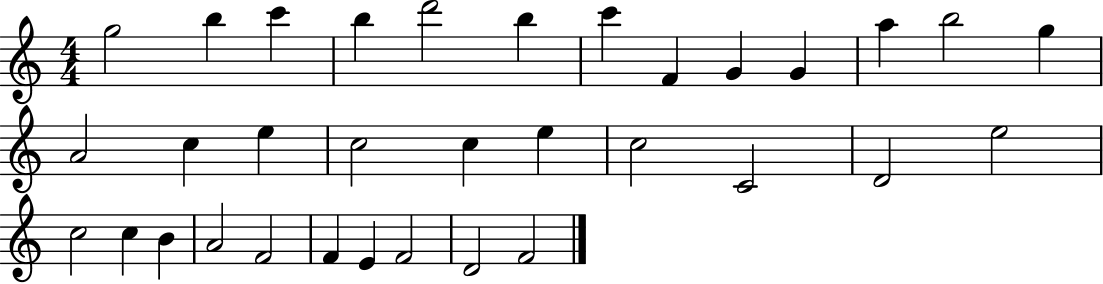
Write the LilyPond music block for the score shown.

{
  \clef treble
  \numericTimeSignature
  \time 4/4
  \key c \major
  g''2 b''4 c'''4 | b''4 d'''2 b''4 | c'''4 f'4 g'4 g'4 | a''4 b''2 g''4 | \break a'2 c''4 e''4 | c''2 c''4 e''4 | c''2 c'2 | d'2 e''2 | \break c''2 c''4 b'4 | a'2 f'2 | f'4 e'4 f'2 | d'2 f'2 | \break \bar "|."
}